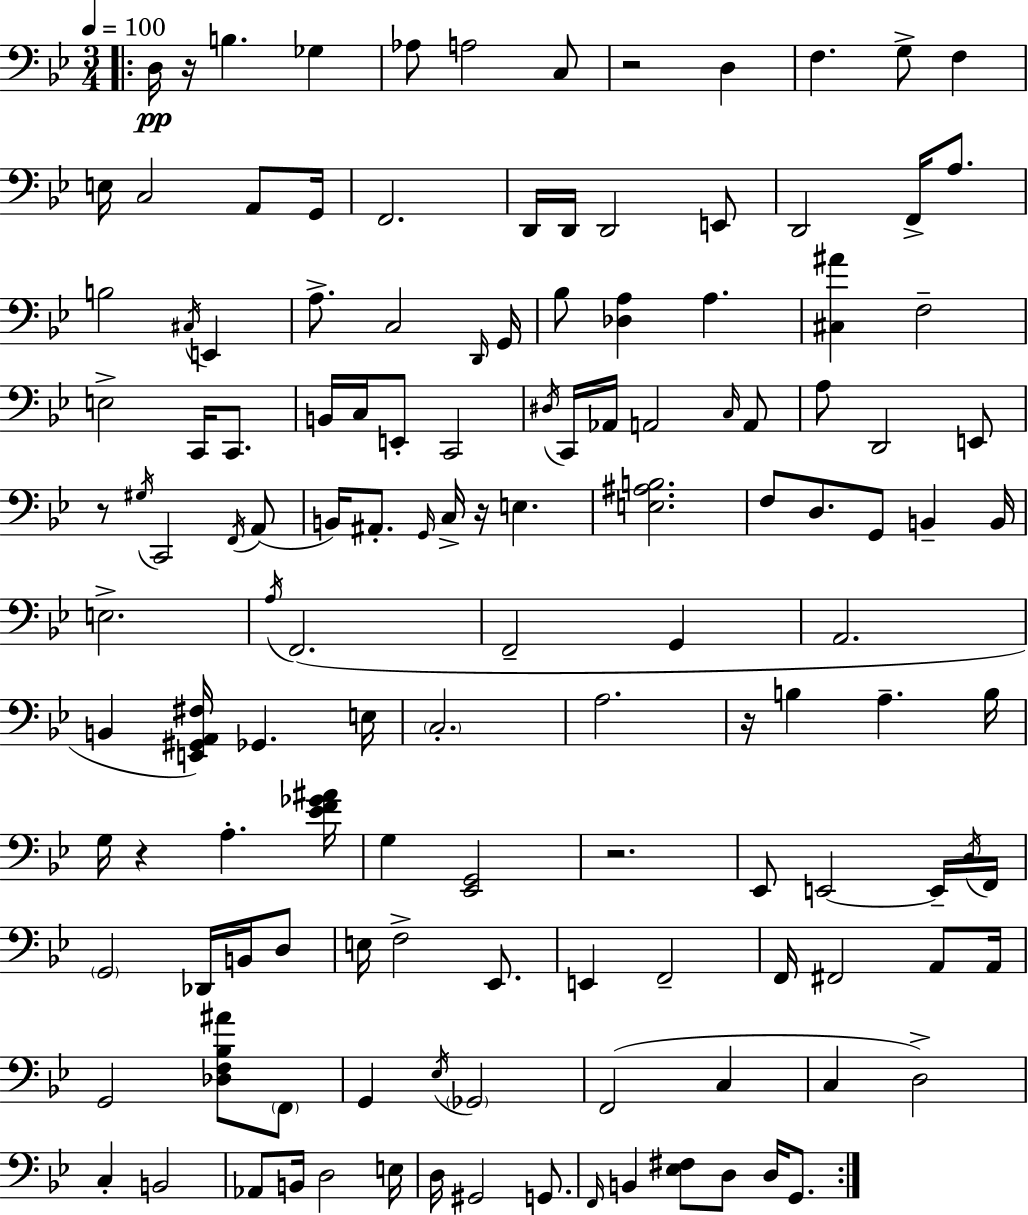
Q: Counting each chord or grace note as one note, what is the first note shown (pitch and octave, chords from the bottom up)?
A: D3